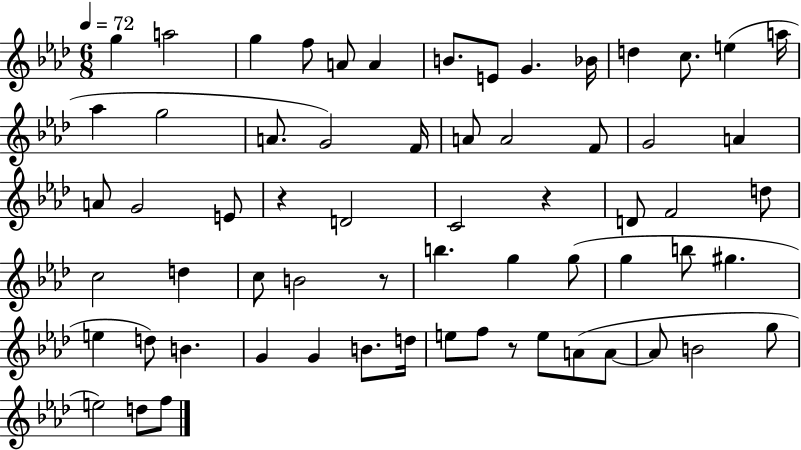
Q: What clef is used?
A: treble